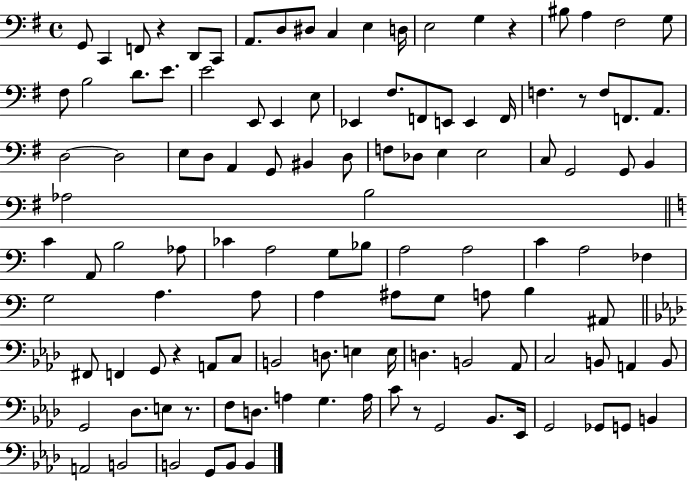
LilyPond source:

{
  \clef bass
  \time 4/4
  \defaultTimeSignature
  \key g \major
  g,8 c,4 f,8 r4 d,8 c,8 | a,8. d8 dis8 c4 e4 d16 | e2 g4 r4 | bis8 a4 fis2 g8 | \break fis8 b2 d'8. e'8. | e'2 e,8 e,4 e8 | ees,4 fis8. f,8 e,8 e,4 f,16 | f4. r8 f8 f,8. a,8. | \break d2~ d2 | e8 d8 a,4 g,8 bis,4 d8 | f8 des8 e4 e2 | c8 g,2 g,8 b,4 | \break aes2 b2 | \bar "||" \break \key c \major c'4 a,8 b2 aes8 | ces'4 a2 g8 bes8 | a2 a2 | c'4 a2 fes4 | \break g2 a4. a8 | a4 ais8 g8 a8 b4 ais,8 | \bar "||" \break \key f \minor fis,8 f,4 g,8 r4 a,8 c8 | b,2 d8. e4 e16 | d4. b,2 aes,8 | c2 b,8 a,4 b,8 | \break g,2 des8. e8 r8. | f8 d8. a4 g4. a16 | c'8 r8 g,2 bes,8. ees,16 | g,2 ges,8 g,8 b,4 | \break a,2 b,2 | b,2 g,8 b,8 b,4 | \bar "|."
}